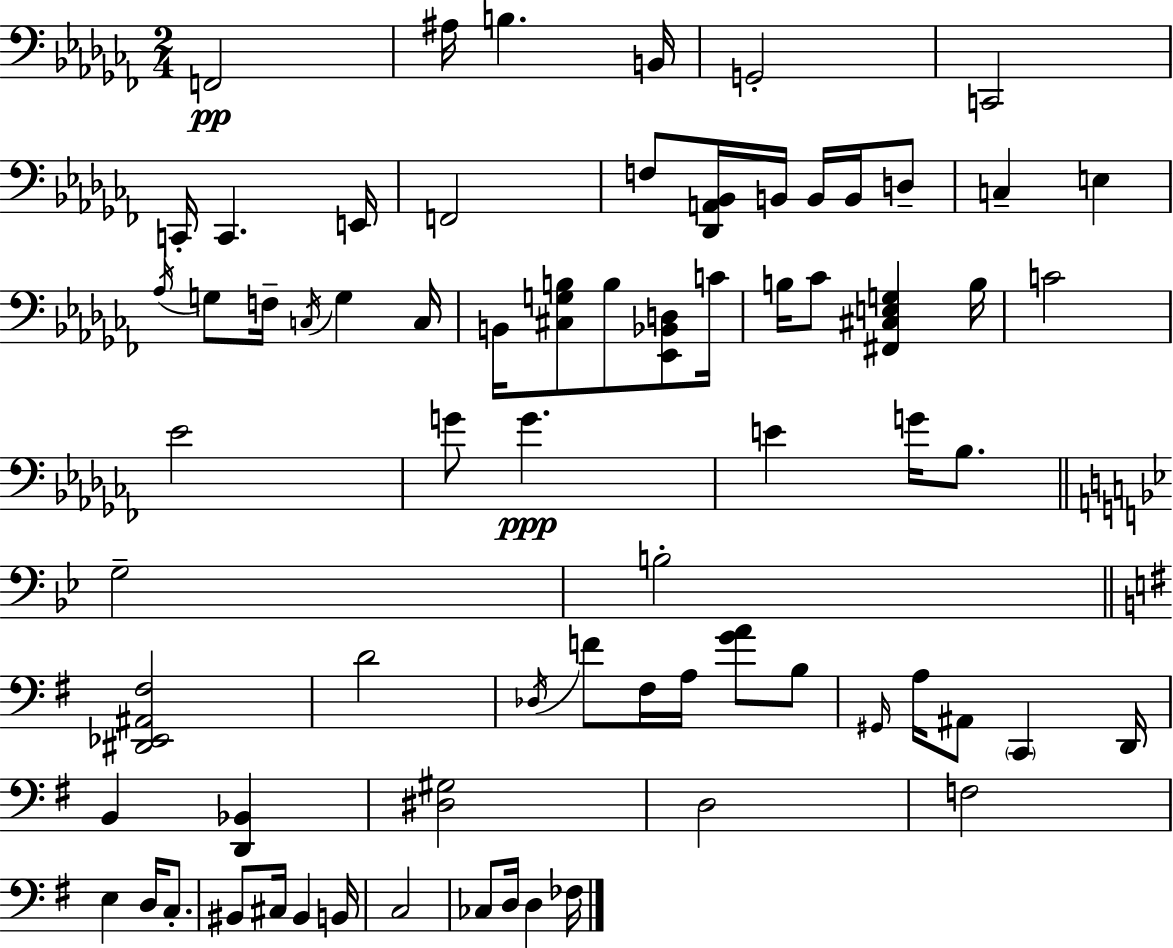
{
  \clef bass
  \numericTimeSignature
  \time 2/4
  \key aes \minor
  f,2\pp | ais16 b4. b,16 | g,2-. | c,2 | \break c,16-. c,4. e,16 | f,2 | f8 <des, a, bes,>16 b,16 b,16 b,16 d8-- | c4-- e4 | \break \acciaccatura { aes16 } g8 f16-- \acciaccatura { c16 } g4 c16 | b,16 <cis g b>8 b8 <ees, bes, d>8 c'16 | b16 ces'8 <fis, cis e g>4 b16 | c'2 | \break ees'2 | g'8 g'4.\ppp | e'4 g'16 bes8. | \bar "||" \break \key g \minor g2-- | b2-. | \bar "||" \break \key g \major <dis, ees, ais, fis>2 | d'2 | \acciaccatura { des16 } f'8 fis16 a16 <g' a'>8 b8 | \grace { gis,16 } a16 ais,8 \parenthesize c,4 d,16 | \break b,4 <d, bes,>4 | <dis gis>2 | d2 | f2 | \break e4 d16 c8.-. | bis,8 cis16 bis,4 b,16 | c2 | ces8 d16 d4 fes16 | \break \bar "|."
}